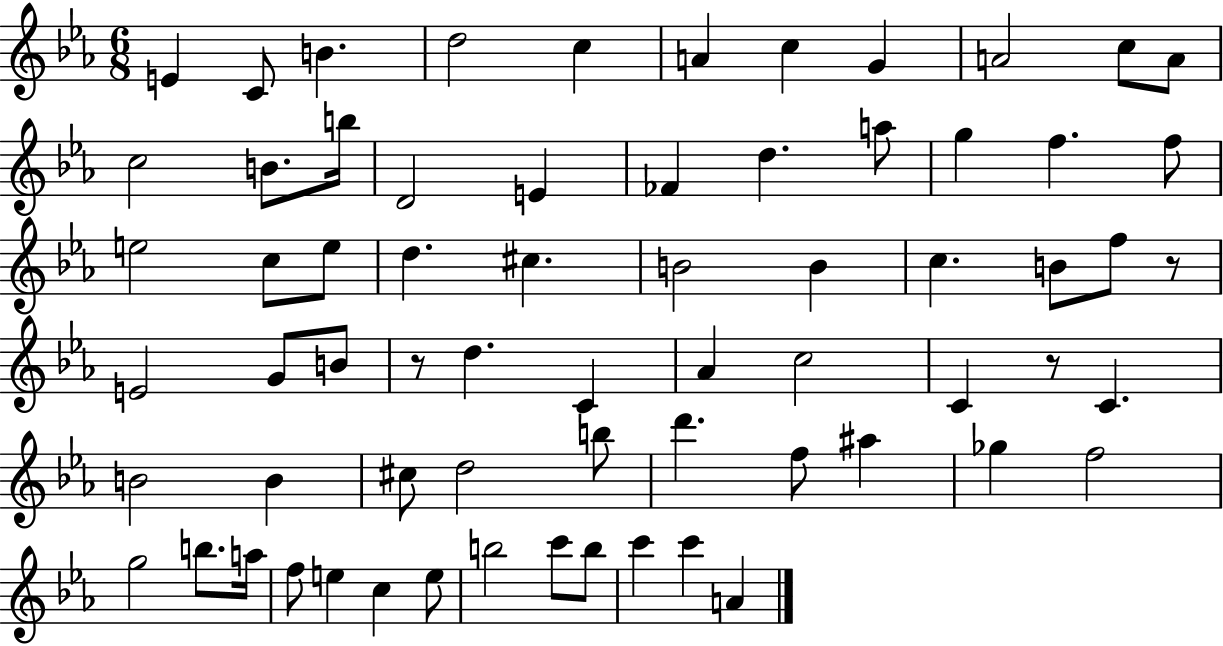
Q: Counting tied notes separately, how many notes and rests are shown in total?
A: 67